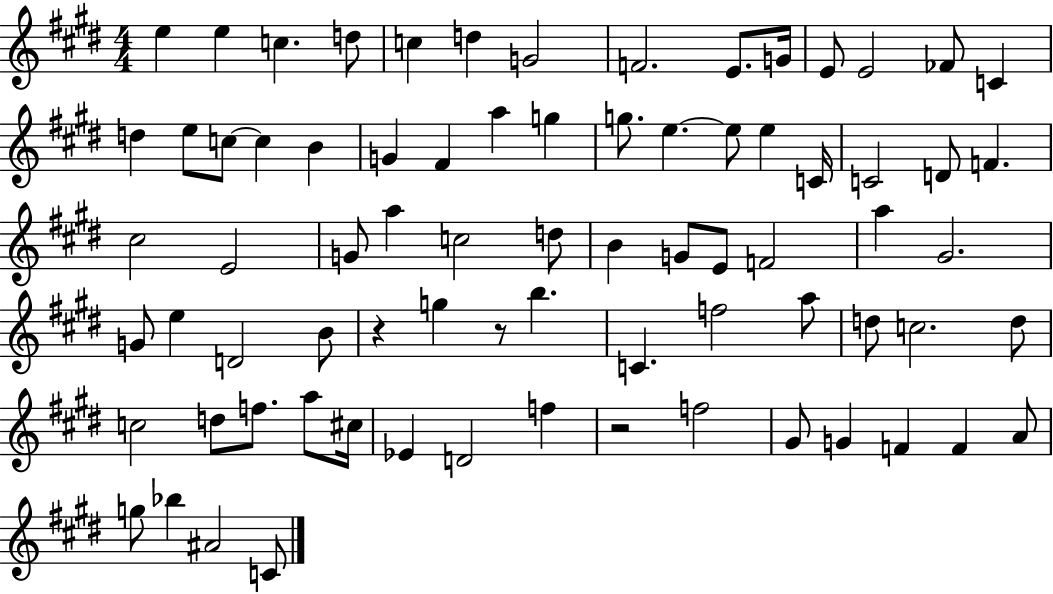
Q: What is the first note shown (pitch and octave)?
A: E5